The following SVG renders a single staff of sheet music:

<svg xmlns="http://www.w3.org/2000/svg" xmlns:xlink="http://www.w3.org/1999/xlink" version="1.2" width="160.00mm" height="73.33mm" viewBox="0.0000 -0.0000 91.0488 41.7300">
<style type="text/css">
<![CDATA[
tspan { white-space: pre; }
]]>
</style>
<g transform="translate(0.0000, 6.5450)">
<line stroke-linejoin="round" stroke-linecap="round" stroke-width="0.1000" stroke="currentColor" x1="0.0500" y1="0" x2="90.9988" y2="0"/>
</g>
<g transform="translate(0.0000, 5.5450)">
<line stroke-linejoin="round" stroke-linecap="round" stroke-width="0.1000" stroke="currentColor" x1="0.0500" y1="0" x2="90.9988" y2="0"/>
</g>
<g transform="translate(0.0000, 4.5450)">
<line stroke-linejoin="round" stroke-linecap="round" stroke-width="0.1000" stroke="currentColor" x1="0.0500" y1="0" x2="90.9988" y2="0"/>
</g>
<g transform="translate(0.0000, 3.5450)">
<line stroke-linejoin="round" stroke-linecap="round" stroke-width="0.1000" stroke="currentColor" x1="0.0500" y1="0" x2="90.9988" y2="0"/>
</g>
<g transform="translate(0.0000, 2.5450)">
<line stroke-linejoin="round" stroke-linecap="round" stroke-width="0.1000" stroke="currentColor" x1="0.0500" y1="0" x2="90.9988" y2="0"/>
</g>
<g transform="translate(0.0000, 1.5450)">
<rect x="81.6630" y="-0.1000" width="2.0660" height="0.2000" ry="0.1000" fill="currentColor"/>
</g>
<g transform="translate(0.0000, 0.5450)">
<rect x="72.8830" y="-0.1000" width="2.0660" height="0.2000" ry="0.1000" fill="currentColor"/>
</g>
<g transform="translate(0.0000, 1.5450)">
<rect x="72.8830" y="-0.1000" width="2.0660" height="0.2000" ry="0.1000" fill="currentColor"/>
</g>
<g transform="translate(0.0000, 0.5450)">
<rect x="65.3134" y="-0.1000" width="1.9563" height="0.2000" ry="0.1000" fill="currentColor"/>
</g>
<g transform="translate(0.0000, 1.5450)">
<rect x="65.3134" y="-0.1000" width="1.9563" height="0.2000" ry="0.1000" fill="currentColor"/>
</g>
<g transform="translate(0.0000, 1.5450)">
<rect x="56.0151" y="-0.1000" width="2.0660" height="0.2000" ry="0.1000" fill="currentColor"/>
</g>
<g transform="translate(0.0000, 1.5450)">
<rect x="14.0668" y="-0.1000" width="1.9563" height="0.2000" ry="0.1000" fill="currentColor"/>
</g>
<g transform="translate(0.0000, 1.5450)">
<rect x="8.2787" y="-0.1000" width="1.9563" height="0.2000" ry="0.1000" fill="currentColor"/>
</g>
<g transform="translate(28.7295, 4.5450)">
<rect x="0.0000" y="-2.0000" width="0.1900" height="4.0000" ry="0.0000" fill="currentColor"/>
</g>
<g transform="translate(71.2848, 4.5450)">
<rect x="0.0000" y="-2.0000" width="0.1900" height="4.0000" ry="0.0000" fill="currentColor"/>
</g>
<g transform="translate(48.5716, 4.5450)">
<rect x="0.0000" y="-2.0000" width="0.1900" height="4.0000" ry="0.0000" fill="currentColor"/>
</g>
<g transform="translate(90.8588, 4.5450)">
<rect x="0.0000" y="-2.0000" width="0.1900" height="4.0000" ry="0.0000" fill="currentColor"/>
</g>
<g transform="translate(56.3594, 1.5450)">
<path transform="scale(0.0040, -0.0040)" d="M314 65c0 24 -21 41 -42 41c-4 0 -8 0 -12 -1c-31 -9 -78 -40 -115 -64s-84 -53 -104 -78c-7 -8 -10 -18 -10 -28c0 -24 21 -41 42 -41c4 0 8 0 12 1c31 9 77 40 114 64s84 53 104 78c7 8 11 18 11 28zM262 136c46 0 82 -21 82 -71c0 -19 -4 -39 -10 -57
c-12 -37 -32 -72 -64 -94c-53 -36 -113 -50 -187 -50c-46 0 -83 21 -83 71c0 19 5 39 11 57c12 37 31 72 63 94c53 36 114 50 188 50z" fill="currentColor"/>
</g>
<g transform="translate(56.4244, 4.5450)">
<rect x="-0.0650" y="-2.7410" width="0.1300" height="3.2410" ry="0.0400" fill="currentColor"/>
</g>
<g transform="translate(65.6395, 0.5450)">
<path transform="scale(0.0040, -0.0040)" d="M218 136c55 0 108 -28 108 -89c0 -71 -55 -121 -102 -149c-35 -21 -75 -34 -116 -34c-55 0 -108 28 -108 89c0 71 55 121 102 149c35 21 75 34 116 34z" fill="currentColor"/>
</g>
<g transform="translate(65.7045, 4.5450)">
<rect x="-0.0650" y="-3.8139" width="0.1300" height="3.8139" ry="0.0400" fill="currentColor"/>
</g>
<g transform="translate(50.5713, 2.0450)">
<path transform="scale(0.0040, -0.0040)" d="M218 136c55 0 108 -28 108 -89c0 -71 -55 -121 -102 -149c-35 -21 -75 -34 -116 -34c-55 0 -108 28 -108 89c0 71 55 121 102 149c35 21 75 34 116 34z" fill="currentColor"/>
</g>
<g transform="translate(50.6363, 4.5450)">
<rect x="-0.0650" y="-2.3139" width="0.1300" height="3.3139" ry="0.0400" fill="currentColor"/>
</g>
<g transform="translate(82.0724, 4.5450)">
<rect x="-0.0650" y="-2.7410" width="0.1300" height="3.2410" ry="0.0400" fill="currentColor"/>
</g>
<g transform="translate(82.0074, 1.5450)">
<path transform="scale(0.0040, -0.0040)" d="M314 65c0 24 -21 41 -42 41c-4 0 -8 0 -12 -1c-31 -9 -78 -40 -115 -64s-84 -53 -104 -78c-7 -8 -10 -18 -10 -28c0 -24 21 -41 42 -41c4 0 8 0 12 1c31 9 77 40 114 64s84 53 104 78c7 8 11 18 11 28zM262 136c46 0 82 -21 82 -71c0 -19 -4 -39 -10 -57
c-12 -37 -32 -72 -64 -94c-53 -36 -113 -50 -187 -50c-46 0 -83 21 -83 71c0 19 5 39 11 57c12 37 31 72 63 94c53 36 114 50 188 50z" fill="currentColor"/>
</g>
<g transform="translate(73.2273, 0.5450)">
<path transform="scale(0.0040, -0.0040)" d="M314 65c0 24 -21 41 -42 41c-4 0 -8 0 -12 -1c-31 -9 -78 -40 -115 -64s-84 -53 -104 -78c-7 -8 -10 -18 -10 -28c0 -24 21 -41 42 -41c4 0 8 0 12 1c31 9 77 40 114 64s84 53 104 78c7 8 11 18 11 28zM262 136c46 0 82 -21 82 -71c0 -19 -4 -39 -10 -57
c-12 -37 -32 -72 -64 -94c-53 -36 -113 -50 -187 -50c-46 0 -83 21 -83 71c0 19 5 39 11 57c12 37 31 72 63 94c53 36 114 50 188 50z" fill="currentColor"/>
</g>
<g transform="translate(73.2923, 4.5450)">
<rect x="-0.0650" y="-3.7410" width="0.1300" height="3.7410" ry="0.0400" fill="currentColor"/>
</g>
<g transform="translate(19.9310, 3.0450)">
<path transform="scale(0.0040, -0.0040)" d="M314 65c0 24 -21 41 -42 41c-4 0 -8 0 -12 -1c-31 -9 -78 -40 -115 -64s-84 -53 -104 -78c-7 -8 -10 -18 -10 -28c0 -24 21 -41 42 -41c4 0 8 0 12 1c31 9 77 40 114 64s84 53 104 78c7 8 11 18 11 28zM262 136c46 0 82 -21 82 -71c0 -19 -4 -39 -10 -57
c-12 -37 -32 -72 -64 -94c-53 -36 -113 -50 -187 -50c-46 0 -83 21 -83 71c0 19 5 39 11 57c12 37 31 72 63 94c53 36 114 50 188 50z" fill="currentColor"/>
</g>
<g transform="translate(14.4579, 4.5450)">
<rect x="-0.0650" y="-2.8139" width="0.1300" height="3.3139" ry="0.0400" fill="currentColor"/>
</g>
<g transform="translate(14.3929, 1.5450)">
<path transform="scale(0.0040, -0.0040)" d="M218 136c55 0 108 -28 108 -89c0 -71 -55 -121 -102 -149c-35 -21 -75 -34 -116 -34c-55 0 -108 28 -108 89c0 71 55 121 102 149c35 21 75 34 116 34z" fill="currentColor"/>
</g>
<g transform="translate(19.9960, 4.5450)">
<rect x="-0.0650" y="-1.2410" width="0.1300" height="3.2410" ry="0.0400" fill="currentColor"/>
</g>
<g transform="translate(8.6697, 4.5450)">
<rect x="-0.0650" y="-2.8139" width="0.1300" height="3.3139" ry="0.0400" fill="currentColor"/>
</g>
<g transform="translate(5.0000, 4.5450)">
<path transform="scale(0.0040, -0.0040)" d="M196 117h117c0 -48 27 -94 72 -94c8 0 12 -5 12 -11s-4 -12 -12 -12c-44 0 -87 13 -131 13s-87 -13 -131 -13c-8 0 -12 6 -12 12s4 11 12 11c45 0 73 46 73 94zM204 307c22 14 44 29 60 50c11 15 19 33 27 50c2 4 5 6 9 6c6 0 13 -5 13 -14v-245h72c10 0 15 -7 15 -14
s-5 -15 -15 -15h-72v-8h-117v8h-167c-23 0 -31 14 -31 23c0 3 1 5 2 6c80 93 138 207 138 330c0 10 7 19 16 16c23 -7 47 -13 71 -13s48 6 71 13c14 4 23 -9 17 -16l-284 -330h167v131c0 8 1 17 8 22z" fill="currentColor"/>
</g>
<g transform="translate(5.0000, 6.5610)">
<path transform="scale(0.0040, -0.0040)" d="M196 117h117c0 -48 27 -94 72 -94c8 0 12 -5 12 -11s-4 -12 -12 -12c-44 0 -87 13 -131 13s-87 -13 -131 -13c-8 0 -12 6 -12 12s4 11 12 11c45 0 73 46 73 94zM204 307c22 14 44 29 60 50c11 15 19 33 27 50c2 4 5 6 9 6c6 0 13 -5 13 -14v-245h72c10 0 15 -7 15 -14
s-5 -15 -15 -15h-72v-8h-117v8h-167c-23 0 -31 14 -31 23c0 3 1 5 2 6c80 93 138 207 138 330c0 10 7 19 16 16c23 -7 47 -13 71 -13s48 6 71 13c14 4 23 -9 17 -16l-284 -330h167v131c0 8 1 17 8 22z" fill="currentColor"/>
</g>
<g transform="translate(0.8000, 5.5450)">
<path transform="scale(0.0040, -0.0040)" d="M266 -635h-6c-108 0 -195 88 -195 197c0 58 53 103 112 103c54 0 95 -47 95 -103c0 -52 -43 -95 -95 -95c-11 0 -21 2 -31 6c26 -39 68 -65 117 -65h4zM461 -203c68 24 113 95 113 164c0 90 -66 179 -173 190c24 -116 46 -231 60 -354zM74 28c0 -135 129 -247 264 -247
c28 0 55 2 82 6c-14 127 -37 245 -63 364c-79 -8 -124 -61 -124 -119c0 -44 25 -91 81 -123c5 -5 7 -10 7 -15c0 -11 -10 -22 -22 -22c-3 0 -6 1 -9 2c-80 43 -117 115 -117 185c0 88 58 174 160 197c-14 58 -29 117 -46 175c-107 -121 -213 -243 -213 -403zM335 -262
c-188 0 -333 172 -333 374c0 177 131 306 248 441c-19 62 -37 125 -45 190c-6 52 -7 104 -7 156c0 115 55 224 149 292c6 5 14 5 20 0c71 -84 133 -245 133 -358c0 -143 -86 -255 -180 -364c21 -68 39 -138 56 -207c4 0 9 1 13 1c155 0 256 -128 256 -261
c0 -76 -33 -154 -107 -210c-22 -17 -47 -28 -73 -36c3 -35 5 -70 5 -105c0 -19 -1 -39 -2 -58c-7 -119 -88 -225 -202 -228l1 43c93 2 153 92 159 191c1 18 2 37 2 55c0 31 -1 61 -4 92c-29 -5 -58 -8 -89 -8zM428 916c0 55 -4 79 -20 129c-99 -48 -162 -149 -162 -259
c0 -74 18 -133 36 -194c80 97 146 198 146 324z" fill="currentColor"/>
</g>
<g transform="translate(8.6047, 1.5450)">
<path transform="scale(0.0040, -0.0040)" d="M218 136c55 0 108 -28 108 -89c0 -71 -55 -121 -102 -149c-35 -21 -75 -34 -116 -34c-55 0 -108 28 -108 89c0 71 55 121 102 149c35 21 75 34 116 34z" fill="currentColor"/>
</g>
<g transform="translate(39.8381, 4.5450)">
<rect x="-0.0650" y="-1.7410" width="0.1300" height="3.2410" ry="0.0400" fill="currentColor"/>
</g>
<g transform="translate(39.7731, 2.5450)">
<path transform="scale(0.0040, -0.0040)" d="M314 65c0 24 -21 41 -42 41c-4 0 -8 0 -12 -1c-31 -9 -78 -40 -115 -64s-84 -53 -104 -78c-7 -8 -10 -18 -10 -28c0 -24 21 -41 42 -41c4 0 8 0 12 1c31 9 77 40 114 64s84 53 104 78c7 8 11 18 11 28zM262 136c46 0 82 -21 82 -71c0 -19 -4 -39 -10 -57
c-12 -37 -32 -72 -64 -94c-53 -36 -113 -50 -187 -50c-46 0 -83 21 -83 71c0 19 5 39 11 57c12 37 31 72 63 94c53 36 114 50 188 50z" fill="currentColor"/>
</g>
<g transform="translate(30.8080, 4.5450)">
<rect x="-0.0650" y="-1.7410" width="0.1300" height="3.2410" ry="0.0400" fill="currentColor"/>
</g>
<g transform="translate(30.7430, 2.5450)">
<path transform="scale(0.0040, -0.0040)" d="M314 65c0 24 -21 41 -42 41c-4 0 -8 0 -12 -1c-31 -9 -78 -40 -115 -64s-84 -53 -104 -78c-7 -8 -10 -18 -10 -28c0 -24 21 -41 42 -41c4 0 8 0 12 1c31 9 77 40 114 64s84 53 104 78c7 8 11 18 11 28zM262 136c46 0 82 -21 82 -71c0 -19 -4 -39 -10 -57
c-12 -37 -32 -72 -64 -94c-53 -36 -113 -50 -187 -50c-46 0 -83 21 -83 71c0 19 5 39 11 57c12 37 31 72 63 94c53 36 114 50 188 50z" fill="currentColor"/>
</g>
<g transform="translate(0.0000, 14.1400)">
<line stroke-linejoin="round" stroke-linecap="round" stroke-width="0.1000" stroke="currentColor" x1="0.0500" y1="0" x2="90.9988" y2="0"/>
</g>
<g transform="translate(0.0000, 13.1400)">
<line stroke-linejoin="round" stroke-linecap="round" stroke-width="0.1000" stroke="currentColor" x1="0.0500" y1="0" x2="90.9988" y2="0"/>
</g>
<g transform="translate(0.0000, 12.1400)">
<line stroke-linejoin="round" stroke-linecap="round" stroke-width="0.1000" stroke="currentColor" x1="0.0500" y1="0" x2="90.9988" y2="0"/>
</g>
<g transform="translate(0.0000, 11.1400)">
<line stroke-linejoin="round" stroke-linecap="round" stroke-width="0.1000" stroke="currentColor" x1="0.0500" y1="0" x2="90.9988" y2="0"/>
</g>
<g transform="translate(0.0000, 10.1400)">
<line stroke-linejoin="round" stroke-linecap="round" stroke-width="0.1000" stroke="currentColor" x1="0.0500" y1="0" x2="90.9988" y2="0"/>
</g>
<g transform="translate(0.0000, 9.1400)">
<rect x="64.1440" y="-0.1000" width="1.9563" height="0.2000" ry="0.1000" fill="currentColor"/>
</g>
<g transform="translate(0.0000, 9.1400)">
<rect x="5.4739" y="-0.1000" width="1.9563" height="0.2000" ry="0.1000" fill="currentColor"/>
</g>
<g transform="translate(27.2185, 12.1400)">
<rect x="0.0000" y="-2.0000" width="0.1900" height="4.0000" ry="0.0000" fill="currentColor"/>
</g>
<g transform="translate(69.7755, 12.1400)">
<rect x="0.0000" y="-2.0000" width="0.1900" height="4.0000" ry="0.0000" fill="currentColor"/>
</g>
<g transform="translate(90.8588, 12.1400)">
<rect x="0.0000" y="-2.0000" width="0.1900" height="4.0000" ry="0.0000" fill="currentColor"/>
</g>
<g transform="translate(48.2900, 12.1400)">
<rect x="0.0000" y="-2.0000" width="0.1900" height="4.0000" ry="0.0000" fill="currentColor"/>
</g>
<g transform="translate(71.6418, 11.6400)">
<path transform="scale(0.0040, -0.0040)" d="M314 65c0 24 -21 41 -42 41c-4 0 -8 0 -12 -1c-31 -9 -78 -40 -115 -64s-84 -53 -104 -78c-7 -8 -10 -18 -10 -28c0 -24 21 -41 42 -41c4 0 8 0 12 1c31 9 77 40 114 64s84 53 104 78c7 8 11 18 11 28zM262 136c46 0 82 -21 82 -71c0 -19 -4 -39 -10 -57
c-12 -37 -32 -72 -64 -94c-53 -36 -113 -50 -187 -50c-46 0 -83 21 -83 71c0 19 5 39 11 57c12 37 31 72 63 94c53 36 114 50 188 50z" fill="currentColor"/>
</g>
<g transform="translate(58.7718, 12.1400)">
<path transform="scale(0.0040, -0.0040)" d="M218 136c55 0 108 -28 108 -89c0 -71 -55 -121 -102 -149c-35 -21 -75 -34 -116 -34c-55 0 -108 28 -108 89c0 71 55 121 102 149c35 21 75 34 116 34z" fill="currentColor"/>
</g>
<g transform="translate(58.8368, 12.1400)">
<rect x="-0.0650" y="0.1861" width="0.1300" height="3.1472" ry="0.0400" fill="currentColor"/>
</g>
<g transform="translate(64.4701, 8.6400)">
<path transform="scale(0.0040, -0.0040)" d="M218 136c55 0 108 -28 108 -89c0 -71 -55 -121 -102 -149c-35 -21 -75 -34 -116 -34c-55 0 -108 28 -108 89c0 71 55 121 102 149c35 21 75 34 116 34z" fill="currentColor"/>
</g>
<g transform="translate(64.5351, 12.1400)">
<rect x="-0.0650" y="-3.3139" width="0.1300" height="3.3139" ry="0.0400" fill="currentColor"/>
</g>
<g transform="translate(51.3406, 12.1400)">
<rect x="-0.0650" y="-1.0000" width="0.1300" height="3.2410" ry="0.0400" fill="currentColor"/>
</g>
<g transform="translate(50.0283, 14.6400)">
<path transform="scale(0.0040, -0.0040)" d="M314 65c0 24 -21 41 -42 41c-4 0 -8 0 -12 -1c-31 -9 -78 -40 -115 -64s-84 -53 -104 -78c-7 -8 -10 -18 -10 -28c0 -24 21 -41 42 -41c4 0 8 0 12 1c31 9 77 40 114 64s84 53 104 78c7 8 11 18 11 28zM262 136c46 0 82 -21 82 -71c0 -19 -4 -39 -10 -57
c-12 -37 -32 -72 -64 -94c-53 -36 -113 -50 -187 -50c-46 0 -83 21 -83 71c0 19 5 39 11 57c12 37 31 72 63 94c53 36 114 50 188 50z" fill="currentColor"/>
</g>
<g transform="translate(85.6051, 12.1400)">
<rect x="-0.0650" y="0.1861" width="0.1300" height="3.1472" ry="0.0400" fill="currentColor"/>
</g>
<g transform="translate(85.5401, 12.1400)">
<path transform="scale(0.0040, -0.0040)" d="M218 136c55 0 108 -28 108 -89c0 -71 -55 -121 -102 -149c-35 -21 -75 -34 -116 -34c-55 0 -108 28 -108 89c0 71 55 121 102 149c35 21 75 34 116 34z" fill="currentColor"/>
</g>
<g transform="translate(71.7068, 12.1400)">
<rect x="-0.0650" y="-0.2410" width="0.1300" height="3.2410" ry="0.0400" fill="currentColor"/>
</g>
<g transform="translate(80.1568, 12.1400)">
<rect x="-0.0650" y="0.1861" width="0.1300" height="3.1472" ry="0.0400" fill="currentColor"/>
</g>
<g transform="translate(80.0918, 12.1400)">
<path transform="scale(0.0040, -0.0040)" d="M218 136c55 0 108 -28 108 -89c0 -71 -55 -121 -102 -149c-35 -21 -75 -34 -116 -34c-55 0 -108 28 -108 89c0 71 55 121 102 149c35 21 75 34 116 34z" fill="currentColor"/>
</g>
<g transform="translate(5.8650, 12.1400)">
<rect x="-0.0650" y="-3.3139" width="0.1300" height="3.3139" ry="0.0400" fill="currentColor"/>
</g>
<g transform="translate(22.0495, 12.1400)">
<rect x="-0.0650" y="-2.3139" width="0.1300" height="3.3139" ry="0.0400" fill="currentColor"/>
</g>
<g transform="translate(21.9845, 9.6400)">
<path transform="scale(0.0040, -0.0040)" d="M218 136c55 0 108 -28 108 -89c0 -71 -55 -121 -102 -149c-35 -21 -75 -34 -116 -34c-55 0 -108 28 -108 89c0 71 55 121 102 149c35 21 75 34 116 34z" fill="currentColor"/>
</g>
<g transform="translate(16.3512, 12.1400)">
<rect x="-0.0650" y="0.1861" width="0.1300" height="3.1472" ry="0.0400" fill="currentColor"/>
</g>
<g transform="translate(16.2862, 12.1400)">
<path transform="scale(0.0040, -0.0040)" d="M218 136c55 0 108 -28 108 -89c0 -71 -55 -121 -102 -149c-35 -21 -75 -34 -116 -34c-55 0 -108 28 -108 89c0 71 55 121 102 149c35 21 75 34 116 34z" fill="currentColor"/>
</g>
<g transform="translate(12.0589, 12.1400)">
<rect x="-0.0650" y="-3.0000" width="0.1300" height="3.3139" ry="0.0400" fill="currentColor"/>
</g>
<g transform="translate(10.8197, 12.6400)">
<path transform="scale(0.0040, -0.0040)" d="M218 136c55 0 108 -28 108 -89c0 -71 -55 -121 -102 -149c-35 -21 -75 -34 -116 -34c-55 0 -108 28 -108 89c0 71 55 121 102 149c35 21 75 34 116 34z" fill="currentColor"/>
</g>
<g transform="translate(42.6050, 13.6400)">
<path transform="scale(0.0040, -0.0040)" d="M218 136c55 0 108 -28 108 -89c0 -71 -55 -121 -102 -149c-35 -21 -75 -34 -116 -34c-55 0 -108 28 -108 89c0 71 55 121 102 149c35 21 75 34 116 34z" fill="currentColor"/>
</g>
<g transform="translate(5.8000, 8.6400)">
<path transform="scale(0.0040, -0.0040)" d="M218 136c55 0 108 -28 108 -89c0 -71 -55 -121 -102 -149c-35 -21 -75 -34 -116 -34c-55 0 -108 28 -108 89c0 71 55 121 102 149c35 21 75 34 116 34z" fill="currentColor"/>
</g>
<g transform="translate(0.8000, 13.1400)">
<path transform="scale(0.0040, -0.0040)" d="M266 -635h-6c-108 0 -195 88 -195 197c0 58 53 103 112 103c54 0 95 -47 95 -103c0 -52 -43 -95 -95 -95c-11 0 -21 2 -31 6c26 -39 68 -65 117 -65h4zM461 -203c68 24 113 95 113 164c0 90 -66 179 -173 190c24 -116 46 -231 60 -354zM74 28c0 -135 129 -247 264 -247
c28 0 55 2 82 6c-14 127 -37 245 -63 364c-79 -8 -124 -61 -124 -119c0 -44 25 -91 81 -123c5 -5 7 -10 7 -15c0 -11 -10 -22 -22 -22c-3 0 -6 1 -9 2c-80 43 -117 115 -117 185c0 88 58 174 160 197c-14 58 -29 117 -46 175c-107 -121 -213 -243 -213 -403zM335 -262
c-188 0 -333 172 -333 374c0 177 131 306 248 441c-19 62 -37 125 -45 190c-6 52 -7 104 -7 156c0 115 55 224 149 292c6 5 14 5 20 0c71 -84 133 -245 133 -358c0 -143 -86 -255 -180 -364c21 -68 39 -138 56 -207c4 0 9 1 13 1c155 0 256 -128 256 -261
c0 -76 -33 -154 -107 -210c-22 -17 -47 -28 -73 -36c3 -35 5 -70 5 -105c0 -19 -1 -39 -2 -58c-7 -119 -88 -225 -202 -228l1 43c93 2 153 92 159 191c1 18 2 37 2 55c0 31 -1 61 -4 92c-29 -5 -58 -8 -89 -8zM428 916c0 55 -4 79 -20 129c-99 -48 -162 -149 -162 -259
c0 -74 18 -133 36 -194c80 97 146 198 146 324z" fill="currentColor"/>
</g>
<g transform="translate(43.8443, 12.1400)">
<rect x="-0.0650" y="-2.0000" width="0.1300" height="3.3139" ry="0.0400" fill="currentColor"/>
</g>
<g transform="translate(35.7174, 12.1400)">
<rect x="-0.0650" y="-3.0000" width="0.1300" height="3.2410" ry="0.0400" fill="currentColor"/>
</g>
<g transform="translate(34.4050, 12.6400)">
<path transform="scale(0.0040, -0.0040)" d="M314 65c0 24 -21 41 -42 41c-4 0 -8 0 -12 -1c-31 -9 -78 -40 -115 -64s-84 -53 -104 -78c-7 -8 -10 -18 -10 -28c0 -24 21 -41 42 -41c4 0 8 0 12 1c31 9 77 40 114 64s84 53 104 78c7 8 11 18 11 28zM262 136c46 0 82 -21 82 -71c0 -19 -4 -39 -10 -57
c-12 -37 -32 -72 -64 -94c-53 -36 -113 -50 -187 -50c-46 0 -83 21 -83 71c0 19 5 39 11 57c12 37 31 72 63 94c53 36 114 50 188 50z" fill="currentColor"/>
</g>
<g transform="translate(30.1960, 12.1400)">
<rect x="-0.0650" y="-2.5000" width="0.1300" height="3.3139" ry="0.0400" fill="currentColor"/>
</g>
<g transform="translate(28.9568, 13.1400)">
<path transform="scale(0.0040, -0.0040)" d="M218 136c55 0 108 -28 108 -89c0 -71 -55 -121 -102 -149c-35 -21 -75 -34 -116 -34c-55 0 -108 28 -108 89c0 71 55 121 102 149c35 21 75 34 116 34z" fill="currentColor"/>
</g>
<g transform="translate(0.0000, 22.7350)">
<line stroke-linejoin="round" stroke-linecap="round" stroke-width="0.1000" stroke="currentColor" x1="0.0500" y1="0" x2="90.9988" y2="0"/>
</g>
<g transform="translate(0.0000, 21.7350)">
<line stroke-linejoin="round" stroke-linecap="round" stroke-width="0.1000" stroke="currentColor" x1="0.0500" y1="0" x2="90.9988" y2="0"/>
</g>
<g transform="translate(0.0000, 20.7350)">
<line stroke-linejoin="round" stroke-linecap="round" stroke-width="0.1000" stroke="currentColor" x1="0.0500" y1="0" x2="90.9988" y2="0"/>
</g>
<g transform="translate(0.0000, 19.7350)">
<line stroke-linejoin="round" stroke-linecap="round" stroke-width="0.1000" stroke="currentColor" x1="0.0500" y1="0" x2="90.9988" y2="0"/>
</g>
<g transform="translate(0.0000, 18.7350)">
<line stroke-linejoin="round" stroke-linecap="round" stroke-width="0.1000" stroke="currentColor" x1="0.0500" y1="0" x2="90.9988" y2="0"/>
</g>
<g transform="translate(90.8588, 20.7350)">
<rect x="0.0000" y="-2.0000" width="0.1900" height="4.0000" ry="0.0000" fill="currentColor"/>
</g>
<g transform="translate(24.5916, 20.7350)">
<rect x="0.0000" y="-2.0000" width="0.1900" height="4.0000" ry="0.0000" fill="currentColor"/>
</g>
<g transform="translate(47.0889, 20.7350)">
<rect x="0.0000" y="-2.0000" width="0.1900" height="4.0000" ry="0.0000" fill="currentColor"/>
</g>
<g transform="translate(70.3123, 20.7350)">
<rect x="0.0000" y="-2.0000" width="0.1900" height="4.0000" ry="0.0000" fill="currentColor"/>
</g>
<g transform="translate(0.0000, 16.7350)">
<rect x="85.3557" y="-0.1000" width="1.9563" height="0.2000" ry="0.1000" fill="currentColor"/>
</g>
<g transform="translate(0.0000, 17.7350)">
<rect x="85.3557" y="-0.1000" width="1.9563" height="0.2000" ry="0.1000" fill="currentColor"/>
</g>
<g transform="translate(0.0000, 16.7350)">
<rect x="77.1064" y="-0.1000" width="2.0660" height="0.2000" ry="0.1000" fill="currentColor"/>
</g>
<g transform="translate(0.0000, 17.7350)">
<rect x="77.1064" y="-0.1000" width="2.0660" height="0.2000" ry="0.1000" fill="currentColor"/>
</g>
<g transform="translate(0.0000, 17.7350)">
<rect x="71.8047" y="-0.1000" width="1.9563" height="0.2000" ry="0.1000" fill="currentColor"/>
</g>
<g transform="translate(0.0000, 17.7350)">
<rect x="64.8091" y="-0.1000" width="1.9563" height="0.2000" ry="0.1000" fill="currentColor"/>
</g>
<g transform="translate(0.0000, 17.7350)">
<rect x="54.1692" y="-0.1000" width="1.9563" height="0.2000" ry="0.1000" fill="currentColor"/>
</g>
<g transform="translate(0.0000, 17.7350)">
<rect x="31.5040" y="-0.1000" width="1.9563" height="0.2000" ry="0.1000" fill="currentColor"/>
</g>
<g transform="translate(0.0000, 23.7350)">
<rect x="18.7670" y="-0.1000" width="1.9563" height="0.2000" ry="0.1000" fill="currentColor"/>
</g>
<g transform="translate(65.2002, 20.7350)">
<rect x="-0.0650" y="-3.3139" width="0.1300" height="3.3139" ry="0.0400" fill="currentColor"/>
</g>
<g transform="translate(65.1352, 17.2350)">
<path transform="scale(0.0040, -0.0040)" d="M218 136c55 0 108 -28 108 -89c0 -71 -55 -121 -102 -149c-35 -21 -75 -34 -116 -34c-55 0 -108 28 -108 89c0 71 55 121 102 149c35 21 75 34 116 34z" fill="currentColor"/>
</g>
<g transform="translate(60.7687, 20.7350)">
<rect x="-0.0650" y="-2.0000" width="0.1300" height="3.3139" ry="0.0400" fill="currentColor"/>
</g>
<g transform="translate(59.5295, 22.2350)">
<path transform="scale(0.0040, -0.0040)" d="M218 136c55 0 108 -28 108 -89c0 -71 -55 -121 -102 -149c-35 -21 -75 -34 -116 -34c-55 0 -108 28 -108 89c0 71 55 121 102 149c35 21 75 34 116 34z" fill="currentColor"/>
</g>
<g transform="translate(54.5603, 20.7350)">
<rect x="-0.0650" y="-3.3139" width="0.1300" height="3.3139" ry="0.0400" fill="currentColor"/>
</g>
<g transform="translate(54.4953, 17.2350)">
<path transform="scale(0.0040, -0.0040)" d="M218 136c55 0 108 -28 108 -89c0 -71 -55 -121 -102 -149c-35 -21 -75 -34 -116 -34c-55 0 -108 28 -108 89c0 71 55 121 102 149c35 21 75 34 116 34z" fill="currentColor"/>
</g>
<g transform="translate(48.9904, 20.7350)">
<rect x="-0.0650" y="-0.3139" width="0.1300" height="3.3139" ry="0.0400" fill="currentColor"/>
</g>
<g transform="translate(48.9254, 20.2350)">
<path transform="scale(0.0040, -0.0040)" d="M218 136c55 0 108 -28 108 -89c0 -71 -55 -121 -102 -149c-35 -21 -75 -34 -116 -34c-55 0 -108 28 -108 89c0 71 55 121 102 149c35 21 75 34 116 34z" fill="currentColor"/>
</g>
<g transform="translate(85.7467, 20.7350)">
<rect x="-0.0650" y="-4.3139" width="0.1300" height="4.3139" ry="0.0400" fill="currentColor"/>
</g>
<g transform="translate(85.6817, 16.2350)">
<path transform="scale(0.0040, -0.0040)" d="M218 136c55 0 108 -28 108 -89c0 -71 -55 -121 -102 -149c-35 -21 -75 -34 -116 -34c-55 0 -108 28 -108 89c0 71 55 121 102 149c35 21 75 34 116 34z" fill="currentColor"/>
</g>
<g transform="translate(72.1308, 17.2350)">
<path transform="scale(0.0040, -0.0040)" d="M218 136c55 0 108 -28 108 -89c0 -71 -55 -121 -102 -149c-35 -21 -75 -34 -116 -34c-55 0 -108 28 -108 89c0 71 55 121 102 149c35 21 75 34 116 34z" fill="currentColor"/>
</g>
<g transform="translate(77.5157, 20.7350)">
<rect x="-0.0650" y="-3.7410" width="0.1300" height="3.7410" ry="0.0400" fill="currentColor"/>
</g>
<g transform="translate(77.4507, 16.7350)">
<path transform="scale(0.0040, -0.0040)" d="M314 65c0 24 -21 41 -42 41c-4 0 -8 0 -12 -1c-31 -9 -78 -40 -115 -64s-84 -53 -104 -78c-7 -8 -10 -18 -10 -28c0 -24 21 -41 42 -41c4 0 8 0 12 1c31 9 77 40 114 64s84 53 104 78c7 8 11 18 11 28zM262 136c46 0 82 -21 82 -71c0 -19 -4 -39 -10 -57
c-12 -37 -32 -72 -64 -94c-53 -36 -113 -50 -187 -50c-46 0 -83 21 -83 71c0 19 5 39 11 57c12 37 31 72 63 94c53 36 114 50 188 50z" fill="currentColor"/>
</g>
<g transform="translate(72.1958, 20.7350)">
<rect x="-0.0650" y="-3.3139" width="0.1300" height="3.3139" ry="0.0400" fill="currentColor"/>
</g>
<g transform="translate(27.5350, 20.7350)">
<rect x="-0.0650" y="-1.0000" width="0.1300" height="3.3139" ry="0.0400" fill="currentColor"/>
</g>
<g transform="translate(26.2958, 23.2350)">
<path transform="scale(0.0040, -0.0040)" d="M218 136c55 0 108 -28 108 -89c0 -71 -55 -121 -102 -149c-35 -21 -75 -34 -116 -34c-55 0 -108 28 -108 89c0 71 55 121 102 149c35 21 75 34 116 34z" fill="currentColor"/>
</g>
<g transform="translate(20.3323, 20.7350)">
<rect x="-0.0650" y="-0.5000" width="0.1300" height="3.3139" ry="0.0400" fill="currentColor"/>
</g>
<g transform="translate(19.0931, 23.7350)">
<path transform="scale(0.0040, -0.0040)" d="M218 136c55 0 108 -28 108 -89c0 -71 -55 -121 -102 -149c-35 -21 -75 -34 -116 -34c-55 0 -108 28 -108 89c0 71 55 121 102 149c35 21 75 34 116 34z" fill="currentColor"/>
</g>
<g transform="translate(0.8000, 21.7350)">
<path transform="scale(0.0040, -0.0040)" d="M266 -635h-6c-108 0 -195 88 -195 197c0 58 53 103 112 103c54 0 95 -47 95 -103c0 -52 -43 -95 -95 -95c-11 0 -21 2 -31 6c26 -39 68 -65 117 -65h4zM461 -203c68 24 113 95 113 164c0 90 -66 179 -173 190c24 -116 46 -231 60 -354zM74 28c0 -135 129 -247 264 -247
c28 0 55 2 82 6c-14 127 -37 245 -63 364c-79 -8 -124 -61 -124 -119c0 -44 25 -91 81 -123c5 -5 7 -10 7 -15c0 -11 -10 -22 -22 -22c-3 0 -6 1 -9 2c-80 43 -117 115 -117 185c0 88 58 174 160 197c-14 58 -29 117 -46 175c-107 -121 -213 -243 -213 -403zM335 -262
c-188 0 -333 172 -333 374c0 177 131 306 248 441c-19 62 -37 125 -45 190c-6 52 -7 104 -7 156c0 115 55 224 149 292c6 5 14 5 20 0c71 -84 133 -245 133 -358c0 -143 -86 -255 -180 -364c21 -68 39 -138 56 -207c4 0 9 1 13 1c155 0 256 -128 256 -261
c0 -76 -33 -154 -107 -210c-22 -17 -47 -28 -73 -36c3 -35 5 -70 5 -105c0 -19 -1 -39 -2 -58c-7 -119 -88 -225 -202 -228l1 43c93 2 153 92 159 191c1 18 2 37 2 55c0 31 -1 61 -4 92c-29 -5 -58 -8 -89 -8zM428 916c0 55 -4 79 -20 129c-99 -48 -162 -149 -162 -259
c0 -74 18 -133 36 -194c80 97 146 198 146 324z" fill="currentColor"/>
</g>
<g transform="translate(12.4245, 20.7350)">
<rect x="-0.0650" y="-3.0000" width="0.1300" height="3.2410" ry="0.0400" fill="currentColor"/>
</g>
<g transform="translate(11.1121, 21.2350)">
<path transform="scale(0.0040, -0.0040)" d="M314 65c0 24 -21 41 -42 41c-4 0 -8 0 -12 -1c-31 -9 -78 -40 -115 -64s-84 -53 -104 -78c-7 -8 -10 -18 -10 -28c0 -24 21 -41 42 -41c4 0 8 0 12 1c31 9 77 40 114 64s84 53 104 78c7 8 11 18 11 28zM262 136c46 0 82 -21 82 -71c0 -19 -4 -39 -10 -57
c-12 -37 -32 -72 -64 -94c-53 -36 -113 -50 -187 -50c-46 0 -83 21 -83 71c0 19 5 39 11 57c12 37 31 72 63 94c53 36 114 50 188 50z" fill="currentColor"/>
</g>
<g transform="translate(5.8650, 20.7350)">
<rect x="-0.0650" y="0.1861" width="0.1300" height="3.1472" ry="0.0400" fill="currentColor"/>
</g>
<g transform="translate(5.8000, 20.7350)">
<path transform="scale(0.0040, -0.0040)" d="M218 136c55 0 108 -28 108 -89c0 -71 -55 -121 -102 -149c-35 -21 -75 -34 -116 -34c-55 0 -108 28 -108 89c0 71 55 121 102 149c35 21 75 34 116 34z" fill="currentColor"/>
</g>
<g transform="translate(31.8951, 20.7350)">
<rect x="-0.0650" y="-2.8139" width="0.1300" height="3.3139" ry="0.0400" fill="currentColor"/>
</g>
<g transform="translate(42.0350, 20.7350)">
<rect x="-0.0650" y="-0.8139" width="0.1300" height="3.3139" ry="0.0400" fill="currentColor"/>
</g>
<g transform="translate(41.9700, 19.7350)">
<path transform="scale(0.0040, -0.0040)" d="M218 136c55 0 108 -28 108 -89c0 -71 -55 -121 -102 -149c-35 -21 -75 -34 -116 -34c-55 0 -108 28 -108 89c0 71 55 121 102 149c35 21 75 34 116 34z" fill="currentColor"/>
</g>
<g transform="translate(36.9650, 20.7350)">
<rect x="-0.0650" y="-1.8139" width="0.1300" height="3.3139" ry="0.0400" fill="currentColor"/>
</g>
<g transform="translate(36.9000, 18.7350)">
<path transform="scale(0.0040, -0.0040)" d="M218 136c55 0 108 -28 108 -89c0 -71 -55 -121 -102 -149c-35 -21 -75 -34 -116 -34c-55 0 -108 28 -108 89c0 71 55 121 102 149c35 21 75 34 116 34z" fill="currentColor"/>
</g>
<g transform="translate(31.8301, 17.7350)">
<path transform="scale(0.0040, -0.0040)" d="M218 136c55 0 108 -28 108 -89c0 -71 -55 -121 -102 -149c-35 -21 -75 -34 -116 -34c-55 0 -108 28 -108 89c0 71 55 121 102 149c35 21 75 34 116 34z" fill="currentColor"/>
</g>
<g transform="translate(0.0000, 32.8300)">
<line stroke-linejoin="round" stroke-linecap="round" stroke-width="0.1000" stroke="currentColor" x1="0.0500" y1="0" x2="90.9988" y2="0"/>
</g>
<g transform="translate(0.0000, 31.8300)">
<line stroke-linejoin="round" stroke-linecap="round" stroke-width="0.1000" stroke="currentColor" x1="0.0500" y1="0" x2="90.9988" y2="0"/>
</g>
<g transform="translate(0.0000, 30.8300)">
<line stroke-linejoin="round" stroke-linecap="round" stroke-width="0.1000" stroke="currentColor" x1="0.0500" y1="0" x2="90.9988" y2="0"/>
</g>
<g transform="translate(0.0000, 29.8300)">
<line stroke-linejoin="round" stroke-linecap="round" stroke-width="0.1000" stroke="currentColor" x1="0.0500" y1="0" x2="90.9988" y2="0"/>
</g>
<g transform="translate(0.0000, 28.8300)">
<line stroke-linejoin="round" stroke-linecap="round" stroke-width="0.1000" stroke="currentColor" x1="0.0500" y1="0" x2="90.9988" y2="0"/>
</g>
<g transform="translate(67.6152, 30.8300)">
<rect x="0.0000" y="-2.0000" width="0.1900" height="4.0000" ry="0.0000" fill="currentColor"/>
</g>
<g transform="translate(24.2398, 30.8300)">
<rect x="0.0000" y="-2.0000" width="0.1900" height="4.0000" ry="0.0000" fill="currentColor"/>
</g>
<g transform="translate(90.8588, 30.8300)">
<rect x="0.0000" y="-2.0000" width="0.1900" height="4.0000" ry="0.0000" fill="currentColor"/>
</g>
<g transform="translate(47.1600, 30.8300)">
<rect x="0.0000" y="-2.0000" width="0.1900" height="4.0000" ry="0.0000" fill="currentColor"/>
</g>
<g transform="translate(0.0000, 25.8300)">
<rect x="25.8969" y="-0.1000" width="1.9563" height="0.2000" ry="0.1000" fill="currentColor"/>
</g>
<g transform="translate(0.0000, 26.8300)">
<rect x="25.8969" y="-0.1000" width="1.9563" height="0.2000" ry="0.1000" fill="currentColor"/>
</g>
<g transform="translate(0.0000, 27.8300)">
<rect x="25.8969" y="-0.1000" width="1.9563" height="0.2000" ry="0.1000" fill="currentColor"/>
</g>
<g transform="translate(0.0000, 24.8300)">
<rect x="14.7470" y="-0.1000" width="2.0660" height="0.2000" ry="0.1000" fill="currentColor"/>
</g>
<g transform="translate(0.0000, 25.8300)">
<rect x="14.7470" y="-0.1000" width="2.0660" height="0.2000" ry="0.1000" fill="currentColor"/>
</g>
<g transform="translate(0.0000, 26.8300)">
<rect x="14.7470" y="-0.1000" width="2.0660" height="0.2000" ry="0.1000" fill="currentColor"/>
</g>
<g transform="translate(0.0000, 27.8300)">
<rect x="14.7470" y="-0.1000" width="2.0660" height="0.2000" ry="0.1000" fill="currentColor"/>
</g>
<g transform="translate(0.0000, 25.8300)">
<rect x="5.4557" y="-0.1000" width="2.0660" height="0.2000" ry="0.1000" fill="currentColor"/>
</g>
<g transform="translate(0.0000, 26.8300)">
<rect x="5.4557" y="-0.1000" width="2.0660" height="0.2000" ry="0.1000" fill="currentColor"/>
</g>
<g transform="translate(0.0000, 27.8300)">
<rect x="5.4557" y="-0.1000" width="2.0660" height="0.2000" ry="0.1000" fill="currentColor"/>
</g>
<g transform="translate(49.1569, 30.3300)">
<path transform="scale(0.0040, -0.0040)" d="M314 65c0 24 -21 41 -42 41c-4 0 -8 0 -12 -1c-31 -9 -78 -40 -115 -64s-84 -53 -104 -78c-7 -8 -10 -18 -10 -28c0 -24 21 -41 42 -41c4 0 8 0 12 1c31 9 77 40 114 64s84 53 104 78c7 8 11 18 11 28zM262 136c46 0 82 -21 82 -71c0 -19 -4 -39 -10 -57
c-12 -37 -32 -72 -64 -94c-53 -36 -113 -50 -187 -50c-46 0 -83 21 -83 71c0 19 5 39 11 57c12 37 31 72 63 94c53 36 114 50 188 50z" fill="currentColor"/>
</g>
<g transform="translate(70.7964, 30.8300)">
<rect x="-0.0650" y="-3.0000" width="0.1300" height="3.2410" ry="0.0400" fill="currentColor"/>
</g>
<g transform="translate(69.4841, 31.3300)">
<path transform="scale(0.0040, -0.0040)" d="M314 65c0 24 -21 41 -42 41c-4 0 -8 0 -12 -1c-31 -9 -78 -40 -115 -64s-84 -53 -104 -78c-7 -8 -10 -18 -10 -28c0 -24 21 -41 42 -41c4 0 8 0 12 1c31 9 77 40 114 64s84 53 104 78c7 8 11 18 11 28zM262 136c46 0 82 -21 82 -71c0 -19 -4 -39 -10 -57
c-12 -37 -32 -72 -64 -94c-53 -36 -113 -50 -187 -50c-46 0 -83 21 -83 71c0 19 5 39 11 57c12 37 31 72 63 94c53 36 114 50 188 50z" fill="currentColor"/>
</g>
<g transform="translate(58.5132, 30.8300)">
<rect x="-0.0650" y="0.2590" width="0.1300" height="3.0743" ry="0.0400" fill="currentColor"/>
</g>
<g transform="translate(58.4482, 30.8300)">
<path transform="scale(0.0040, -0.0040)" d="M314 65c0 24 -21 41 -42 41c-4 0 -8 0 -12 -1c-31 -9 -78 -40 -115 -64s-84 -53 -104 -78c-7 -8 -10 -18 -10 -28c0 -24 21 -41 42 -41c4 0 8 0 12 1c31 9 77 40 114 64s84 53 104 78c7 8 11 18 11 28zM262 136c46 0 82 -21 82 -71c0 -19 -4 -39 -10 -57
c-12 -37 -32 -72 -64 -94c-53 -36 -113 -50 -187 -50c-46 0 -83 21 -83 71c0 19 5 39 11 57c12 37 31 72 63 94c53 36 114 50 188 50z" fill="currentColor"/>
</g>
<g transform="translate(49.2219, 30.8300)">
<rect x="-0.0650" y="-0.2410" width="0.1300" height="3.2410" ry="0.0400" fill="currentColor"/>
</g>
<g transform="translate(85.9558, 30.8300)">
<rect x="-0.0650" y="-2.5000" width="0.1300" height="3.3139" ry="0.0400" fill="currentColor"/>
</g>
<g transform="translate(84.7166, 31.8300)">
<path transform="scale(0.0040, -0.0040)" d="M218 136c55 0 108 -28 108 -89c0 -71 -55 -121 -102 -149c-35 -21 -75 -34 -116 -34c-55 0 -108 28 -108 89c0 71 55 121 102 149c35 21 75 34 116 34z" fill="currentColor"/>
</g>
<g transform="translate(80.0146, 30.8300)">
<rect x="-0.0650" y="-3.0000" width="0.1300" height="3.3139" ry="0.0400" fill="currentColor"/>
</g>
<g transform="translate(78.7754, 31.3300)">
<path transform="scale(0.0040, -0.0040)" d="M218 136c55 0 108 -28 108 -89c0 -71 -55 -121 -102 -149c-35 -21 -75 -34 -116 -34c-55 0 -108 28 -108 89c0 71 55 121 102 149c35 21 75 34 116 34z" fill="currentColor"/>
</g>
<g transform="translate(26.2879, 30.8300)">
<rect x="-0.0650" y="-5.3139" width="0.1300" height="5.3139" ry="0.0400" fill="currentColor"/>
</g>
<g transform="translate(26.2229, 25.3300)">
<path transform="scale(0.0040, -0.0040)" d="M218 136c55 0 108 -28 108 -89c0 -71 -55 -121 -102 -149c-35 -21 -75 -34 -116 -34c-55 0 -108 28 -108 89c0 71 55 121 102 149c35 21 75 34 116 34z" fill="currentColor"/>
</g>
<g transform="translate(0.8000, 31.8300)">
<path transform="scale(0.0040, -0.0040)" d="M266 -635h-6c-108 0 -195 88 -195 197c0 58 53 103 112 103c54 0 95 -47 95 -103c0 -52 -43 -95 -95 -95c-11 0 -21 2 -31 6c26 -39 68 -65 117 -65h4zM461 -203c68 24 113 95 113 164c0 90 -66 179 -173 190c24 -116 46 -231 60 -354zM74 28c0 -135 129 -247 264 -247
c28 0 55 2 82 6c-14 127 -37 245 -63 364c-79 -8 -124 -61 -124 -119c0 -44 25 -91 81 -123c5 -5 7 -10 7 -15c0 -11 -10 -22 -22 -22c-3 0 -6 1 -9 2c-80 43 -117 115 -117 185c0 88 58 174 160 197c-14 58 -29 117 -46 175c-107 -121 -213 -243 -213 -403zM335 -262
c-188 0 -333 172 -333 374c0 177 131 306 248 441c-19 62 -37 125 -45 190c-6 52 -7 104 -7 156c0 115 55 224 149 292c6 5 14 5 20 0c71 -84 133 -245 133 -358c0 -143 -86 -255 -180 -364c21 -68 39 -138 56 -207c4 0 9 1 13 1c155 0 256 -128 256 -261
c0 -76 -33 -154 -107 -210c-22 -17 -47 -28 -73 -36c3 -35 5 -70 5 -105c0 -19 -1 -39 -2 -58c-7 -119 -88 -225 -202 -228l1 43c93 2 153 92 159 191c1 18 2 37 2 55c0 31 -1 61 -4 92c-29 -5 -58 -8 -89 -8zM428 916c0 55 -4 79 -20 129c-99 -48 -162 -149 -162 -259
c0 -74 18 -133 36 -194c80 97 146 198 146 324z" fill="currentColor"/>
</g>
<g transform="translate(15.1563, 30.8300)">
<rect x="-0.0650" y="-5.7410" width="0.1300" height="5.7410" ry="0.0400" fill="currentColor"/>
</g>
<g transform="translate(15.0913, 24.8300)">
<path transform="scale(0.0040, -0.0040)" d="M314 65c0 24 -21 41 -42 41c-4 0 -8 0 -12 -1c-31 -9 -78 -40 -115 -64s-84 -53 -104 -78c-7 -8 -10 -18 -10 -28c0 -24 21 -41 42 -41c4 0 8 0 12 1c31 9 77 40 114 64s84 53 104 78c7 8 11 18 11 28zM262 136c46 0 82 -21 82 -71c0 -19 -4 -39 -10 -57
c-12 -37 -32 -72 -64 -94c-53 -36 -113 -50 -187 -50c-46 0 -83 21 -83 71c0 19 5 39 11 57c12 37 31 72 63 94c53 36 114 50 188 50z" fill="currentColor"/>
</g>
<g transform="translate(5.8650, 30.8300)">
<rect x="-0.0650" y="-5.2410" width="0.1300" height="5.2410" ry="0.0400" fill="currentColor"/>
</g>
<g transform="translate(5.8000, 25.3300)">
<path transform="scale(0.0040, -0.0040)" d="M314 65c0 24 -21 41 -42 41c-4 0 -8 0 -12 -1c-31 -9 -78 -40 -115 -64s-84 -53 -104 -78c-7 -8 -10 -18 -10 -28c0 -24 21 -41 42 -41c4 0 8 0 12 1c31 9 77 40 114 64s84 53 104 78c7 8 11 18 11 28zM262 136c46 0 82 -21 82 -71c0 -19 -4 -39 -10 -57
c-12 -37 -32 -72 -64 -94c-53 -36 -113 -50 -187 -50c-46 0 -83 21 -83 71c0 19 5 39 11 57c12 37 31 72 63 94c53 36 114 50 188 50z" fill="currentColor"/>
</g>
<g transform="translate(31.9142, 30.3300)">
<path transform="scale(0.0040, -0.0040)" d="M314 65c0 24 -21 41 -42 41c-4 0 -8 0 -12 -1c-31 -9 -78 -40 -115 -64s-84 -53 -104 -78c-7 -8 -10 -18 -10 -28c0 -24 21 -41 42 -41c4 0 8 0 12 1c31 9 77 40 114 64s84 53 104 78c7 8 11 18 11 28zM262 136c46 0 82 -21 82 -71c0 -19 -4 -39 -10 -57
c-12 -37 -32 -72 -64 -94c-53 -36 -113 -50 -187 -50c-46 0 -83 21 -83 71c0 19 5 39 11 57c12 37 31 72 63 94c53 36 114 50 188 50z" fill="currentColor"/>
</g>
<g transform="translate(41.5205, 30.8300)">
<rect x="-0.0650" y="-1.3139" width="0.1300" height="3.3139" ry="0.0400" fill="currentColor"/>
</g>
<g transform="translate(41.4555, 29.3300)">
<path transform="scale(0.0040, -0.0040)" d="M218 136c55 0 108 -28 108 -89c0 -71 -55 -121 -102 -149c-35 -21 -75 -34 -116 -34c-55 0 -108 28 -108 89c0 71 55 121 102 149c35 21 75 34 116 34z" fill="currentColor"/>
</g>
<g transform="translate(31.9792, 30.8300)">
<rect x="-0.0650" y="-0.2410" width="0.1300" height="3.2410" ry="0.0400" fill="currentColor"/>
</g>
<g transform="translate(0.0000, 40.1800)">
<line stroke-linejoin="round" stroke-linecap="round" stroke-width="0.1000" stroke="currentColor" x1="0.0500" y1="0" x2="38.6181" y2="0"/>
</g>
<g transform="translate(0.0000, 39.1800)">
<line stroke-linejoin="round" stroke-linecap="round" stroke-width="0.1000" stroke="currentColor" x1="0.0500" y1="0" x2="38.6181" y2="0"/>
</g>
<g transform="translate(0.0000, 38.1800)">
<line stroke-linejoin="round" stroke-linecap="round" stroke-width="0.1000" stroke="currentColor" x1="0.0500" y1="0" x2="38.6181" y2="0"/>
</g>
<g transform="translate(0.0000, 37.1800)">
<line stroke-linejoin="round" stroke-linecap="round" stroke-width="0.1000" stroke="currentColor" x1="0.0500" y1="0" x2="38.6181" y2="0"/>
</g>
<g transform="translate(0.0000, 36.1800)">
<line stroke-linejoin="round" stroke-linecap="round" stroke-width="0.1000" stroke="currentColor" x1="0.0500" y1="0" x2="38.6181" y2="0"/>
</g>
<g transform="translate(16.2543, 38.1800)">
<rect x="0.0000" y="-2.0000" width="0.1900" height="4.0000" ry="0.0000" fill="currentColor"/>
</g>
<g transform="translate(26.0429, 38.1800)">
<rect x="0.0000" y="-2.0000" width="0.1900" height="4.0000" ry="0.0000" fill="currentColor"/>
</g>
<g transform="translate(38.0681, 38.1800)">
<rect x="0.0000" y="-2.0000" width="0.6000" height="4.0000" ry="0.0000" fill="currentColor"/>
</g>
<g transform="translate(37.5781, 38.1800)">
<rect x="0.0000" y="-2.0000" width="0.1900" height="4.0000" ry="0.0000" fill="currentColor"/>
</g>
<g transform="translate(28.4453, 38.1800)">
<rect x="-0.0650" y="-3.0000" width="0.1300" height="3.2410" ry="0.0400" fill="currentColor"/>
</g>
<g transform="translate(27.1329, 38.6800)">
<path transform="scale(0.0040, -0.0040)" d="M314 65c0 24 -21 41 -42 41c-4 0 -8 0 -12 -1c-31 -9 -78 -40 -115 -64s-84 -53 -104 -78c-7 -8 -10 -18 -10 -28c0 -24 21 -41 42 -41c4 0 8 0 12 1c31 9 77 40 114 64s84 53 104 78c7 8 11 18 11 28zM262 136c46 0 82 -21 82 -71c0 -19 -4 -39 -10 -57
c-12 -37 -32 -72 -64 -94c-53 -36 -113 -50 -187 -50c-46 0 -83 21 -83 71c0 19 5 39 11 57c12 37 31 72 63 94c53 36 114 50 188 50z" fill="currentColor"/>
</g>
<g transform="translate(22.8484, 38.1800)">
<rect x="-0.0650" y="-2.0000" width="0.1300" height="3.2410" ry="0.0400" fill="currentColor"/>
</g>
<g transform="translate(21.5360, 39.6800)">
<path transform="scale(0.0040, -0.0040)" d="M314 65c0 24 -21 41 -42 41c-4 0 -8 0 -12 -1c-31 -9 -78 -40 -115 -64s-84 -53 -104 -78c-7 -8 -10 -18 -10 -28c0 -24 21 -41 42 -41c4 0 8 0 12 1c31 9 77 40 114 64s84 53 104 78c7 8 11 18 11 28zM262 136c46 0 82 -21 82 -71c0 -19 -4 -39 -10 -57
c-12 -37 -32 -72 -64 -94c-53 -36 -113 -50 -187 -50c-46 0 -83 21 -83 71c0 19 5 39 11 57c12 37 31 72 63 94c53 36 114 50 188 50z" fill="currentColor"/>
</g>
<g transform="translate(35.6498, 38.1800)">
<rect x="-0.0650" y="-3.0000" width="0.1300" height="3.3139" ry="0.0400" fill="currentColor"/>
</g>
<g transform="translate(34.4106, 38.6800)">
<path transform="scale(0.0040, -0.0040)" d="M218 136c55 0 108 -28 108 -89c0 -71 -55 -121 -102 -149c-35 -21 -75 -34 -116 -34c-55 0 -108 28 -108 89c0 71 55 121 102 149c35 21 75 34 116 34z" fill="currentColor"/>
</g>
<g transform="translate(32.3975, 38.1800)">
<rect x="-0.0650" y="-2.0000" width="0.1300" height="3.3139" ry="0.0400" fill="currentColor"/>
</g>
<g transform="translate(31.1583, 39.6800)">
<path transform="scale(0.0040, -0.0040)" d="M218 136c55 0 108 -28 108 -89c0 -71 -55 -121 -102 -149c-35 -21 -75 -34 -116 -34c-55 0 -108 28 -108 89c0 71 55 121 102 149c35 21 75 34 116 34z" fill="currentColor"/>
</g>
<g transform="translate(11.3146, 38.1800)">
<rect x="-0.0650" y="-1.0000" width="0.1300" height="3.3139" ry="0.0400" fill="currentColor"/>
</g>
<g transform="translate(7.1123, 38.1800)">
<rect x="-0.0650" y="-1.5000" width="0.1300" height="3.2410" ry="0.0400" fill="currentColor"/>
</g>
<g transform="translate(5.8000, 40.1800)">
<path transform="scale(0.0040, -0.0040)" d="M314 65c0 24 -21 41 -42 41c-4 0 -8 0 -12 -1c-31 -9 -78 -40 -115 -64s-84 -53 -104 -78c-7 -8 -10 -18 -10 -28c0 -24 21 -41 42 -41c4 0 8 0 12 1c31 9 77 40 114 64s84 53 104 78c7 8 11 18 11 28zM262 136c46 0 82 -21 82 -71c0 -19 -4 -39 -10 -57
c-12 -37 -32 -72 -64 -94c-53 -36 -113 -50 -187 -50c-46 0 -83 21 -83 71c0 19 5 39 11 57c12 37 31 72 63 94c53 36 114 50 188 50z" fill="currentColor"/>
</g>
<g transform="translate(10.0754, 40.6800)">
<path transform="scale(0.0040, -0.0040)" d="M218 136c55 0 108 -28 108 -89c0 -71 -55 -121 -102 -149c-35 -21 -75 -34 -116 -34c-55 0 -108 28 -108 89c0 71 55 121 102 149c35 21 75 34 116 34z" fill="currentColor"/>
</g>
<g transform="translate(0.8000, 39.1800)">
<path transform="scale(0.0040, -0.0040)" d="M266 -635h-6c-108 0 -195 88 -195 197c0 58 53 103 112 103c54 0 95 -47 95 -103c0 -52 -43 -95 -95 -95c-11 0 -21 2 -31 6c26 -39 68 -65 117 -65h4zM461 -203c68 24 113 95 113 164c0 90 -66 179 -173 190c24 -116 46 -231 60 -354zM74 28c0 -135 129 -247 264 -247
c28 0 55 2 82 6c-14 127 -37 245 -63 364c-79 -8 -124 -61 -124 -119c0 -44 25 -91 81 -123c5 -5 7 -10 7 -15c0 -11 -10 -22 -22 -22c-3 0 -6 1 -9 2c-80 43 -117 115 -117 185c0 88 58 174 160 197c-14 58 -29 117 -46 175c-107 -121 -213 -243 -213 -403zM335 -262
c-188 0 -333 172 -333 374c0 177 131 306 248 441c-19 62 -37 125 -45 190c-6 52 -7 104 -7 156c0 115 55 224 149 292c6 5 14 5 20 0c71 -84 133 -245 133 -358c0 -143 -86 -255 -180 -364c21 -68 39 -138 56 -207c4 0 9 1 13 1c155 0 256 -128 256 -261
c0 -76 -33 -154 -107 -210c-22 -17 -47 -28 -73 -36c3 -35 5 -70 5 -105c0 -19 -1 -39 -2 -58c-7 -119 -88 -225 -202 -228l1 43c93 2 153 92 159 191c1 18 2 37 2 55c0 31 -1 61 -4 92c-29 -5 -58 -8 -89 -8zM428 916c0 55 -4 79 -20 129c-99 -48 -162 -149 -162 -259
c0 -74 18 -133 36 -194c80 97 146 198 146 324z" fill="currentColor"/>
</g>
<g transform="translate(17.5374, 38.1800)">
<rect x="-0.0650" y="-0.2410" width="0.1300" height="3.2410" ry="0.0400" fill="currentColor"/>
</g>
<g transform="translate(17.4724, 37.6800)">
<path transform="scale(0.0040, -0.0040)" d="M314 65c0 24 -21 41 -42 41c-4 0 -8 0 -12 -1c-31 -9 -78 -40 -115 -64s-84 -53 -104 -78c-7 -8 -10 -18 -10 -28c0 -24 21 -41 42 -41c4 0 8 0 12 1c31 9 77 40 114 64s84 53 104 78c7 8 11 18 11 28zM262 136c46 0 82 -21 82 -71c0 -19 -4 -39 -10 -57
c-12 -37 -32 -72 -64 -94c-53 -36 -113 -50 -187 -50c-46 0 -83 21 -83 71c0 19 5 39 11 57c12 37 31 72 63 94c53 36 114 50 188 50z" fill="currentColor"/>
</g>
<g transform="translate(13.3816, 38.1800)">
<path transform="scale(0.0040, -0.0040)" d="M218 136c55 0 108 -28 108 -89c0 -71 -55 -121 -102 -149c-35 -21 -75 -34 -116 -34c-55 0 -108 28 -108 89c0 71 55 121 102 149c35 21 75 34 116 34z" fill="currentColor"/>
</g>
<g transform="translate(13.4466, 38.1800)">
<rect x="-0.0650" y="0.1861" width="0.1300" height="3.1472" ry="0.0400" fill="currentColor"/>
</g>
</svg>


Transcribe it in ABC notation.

X:1
T:
M:4/4
L:1/8
K:C
a2 a2 e4 | f4 f4 | g2 a4 c'2 | c'4 a4 |
b2 A2 B2 g2 | G2 A4 F2 | D4 B2 b2 | c4 B2 B2 |
B2 A4 C2 | D2 a2 f2 d2 | c2 b2 F2 b2 | b2 c'4 d'2 |
f'4 g'4 | f'2 c4 e2 | c4 B4 | A4 A2 G2 |
E4 D2 B2 | c4 F4 | A4 F2 A2 |]